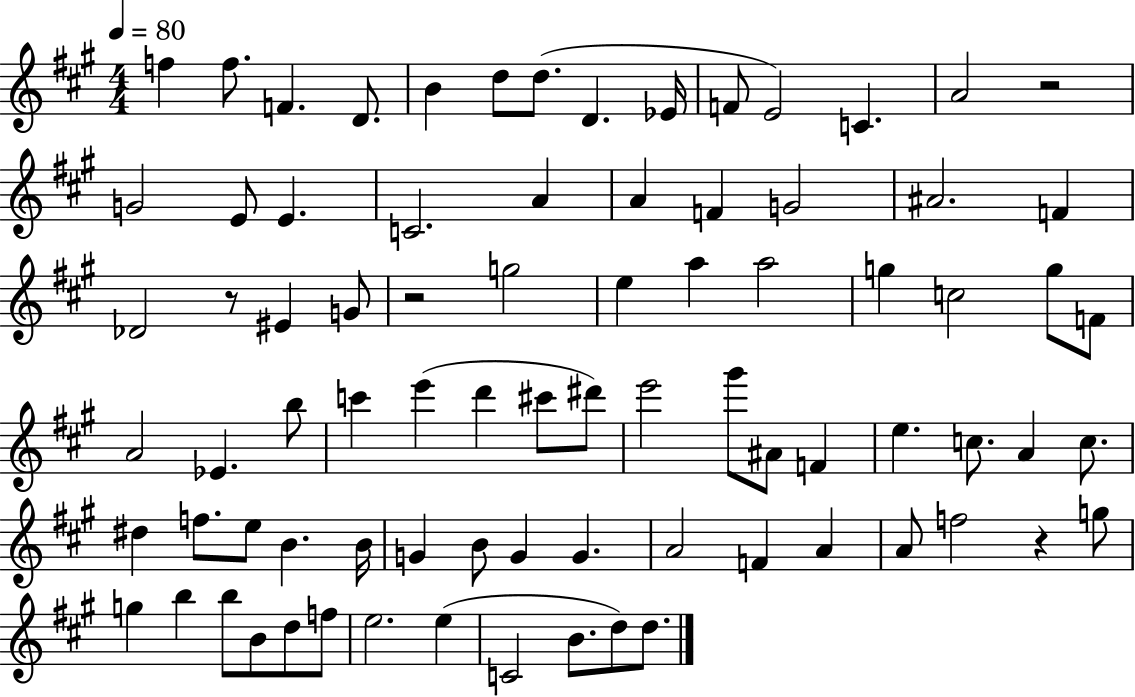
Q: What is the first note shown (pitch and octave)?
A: F5